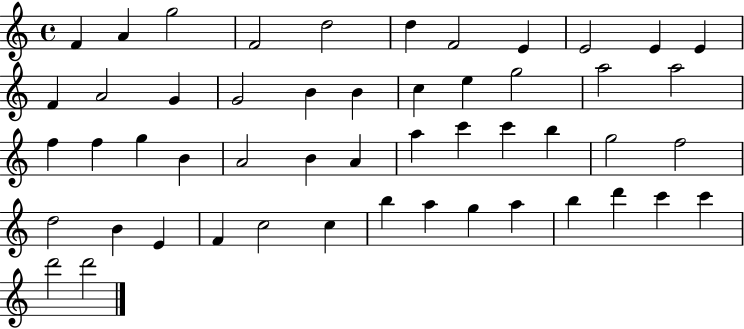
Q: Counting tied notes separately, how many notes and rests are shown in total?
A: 51